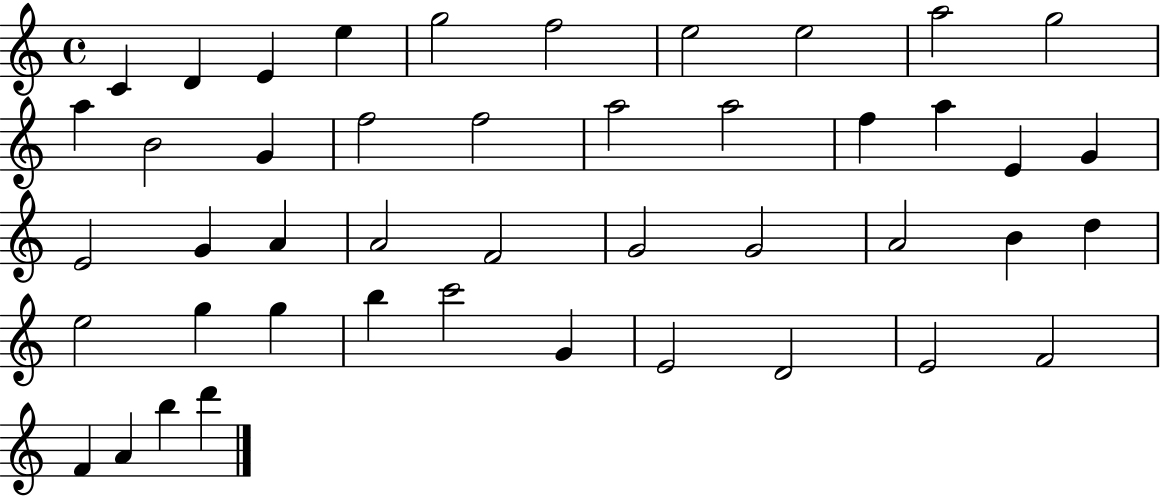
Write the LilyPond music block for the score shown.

{
  \clef treble
  \time 4/4
  \defaultTimeSignature
  \key c \major
  c'4 d'4 e'4 e''4 | g''2 f''2 | e''2 e''2 | a''2 g''2 | \break a''4 b'2 g'4 | f''2 f''2 | a''2 a''2 | f''4 a''4 e'4 g'4 | \break e'2 g'4 a'4 | a'2 f'2 | g'2 g'2 | a'2 b'4 d''4 | \break e''2 g''4 g''4 | b''4 c'''2 g'4 | e'2 d'2 | e'2 f'2 | \break f'4 a'4 b''4 d'''4 | \bar "|."
}